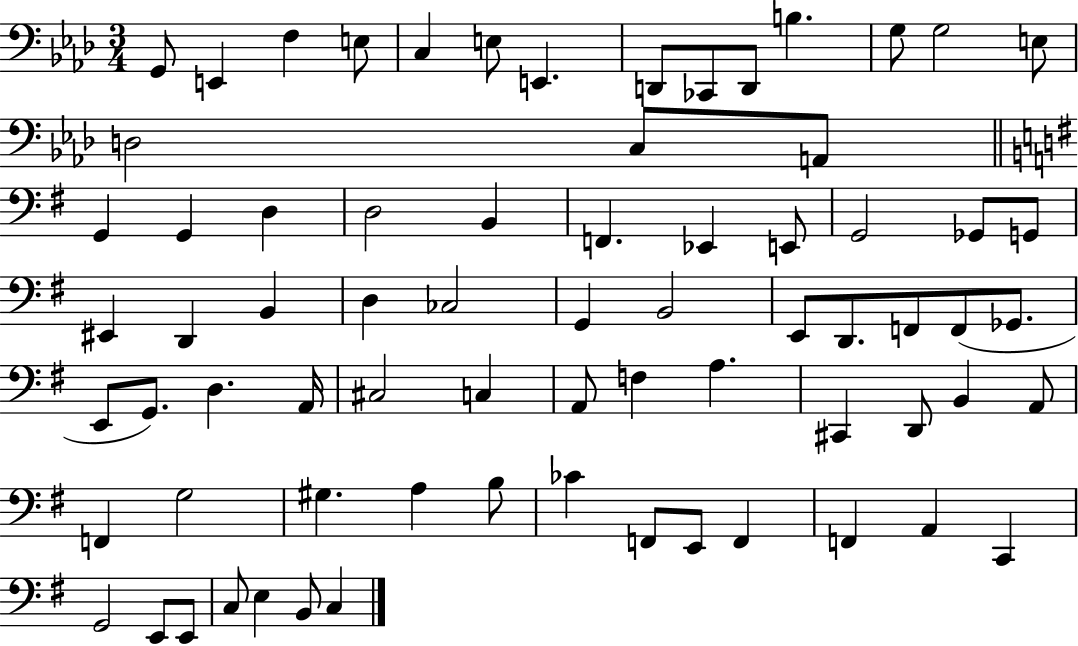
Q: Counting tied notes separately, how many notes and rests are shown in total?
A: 72